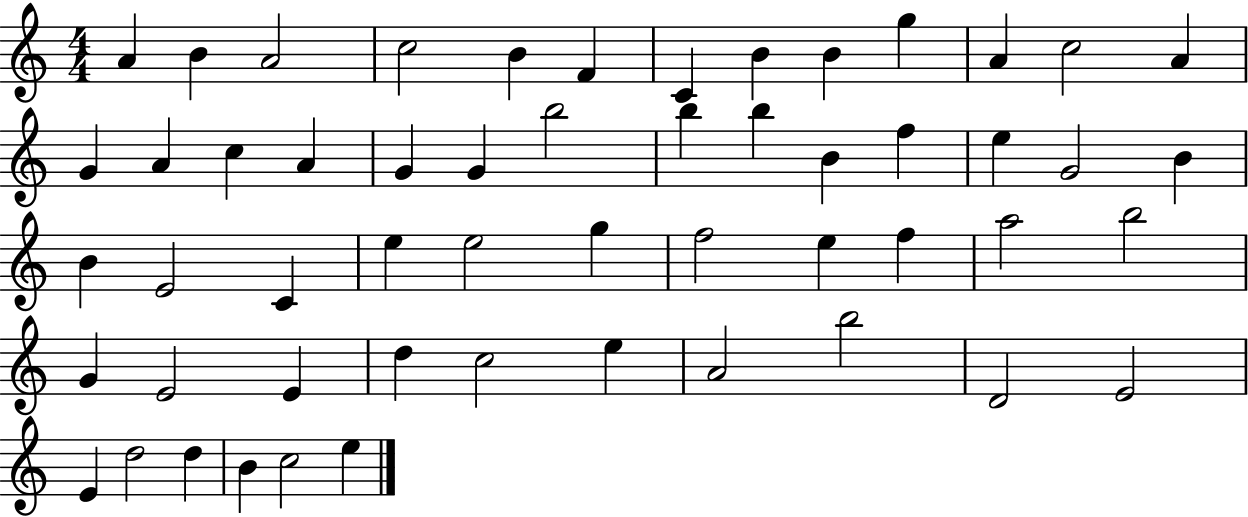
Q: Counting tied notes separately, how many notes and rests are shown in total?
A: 54